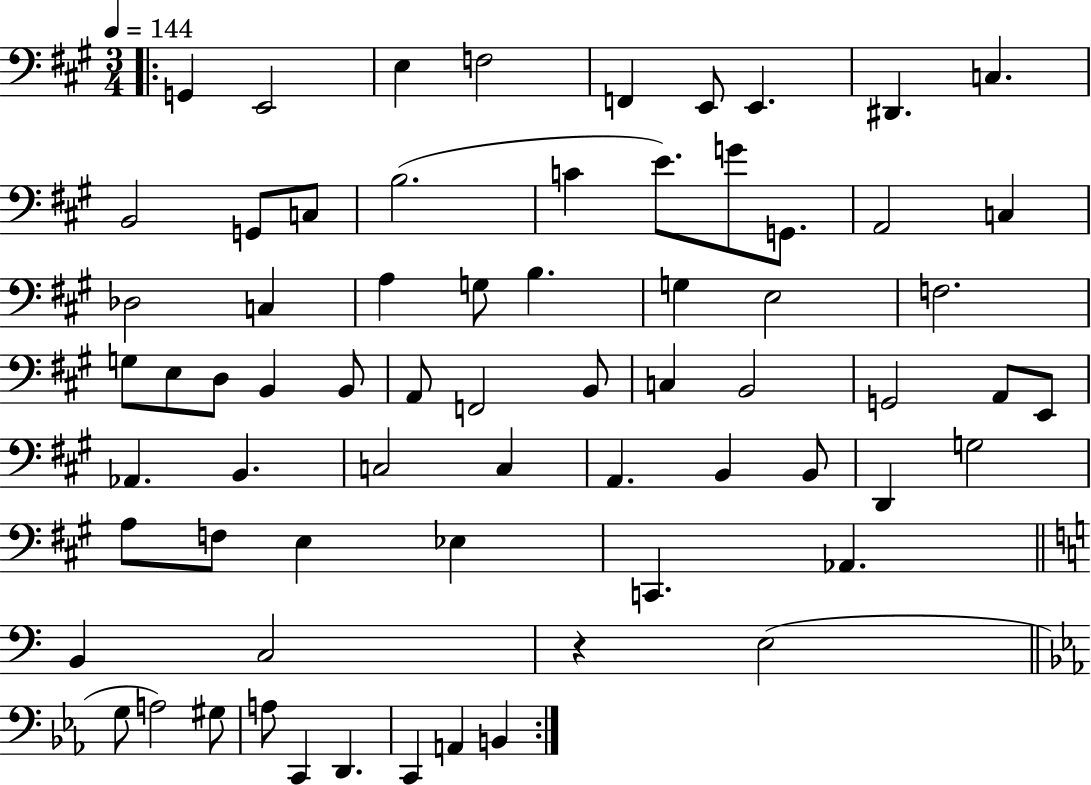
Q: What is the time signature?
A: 3/4